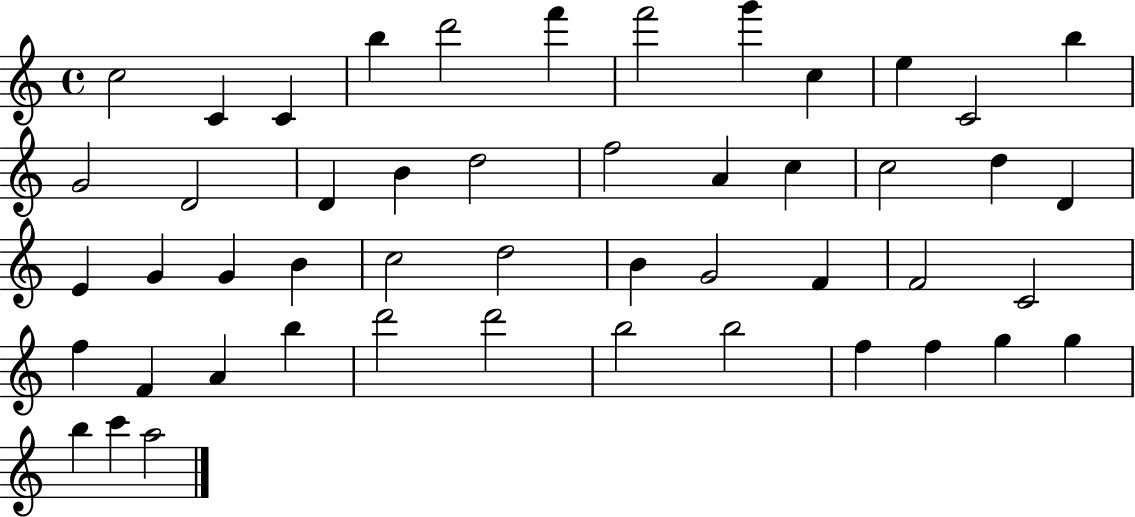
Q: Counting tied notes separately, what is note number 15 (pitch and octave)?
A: D4